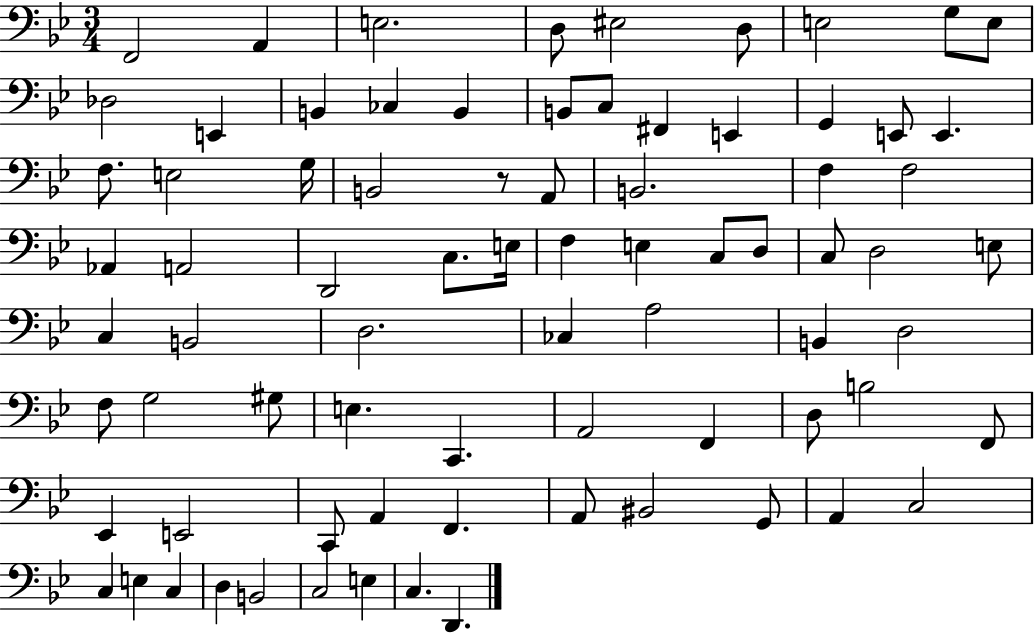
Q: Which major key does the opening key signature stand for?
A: Bb major